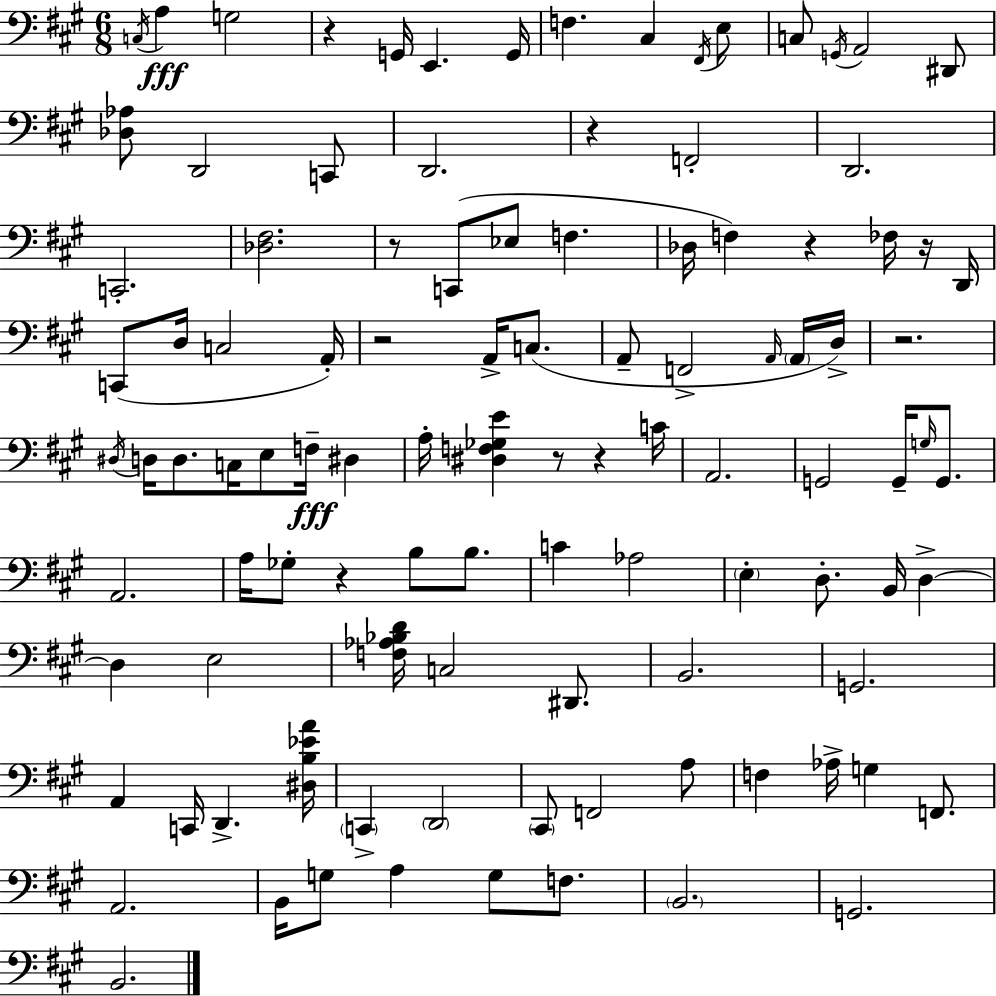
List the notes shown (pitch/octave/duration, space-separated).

{C3/s} A3/q G3/h R/q G2/s E2/q. G2/s F3/q. C#3/q {F#2/s} E3/e C3/e {G2/s} A2/h D#2/e [Db3,Ab3]/e D2/h C2/e D2/h. R/q F2/h D2/h. C2/h. [Db3,F#3]/h. R/e C2/e Eb3/e F3/q. Db3/s F3/q R/q Fb3/s R/s D2/s C2/e D3/s C3/h A2/s R/h A2/s C3/e. A2/e F2/h {A2/s} A2/s D3/s R/h. {D#3/s} D3/s D3/e. C3/s E3/e F3/s D#3/q A3/s [D#3,F3,Gb3,E4]/q R/e R/q C4/s A2/h. G2/h G2/s {G3/s} G2/e. A2/h. A3/s Gb3/e R/q B3/e B3/e. C4/q Ab3/h E3/q D3/e. B2/s D3/q D3/q E3/h [F3,Ab3,Bb3,D4]/s C3/h D#2/e. B2/h. G2/h. A2/q C2/s D2/q. [D#3,B3,Eb4,A4]/s C2/q D2/h C#2/e F2/h A3/e F3/q Ab3/s G3/q F2/e. A2/h. B2/s G3/e A3/q G3/e F3/e. B2/h. G2/h. B2/h.